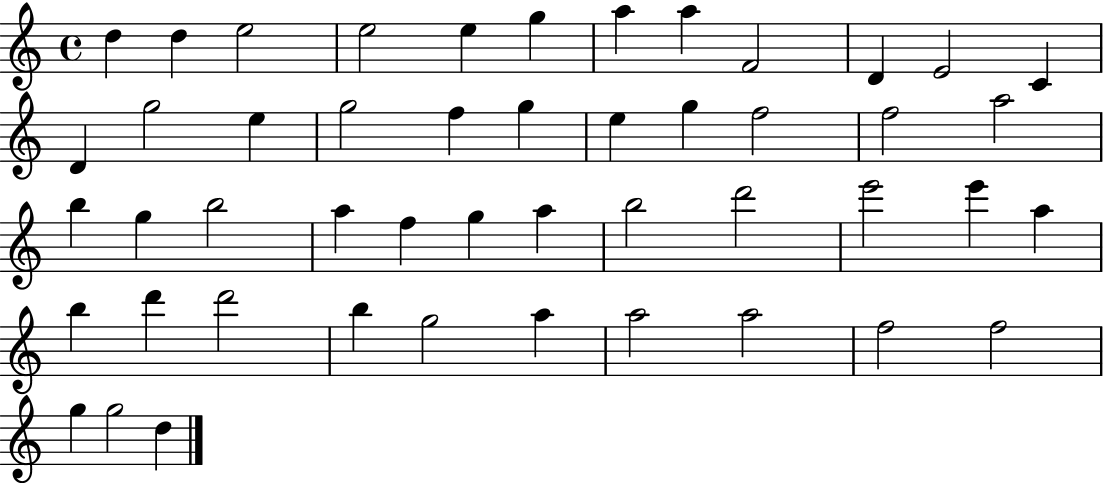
{
  \clef treble
  \time 4/4
  \defaultTimeSignature
  \key c \major
  d''4 d''4 e''2 | e''2 e''4 g''4 | a''4 a''4 f'2 | d'4 e'2 c'4 | \break d'4 g''2 e''4 | g''2 f''4 g''4 | e''4 g''4 f''2 | f''2 a''2 | \break b''4 g''4 b''2 | a''4 f''4 g''4 a''4 | b''2 d'''2 | e'''2 e'''4 a''4 | \break b''4 d'''4 d'''2 | b''4 g''2 a''4 | a''2 a''2 | f''2 f''2 | \break g''4 g''2 d''4 | \bar "|."
}